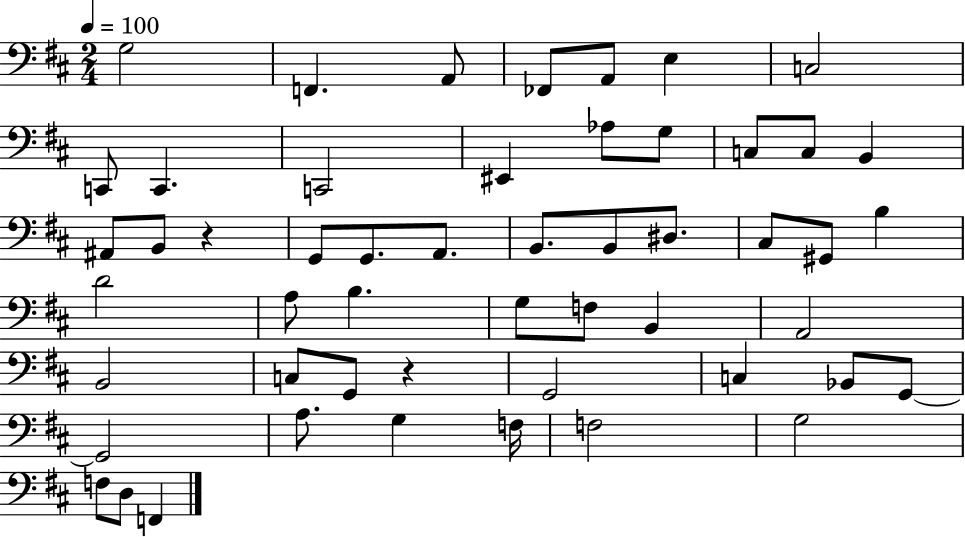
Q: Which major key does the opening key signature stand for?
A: D major